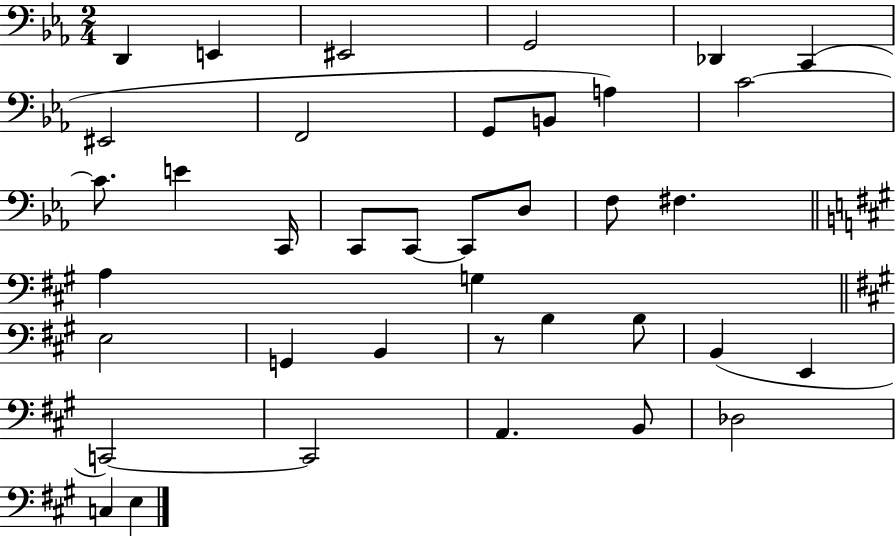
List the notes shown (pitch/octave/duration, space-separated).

D2/q E2/q E#2/h G2/h Db2/q C2/q E#2/h F2/h G2/e B2/e A3/q C4/h C4/e. E4/q C2/s C2/e C2/e C2/e D3/e F3/e F#3/q. A3/q G3/q E3/h G2/q B2/q R/e B3/q B3/e B2/q E2/q C2/h C2/h A2/q. B2/e Db3/h C3/q E3/q